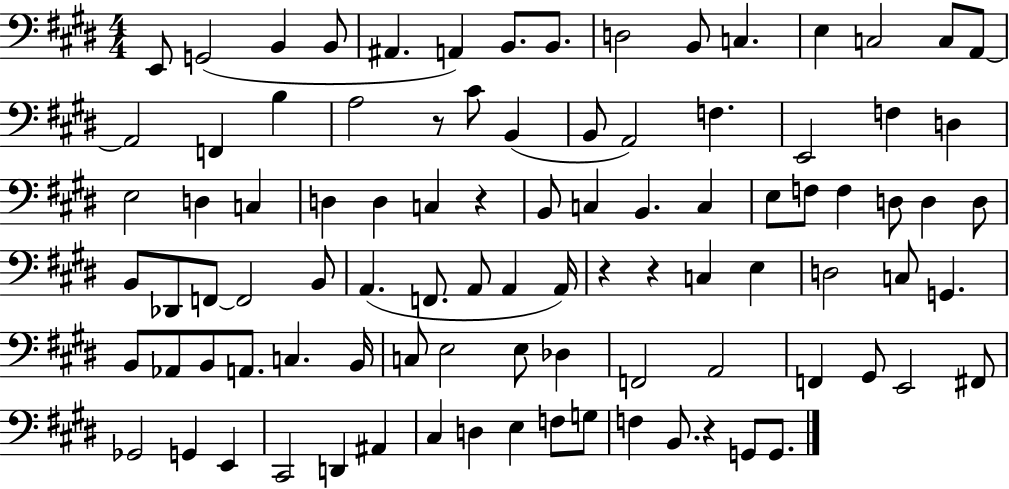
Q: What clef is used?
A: bass